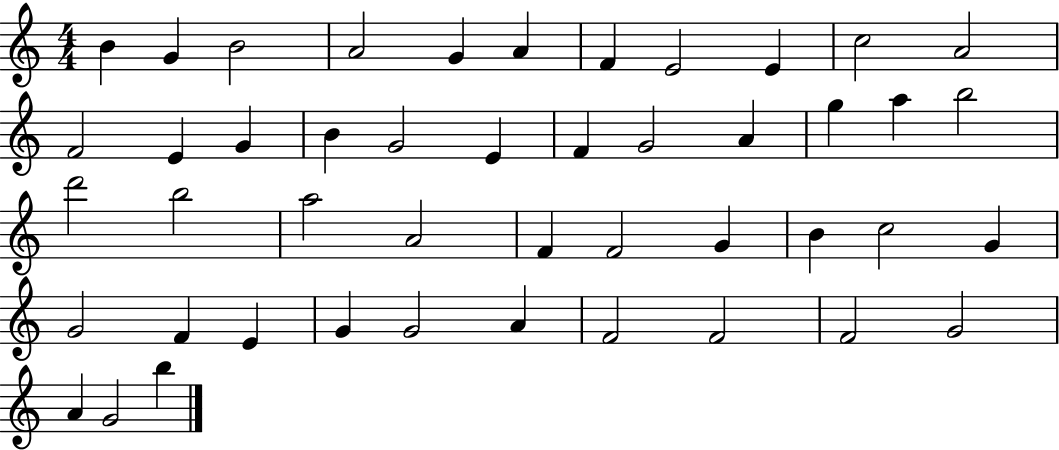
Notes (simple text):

B4/q G4/q B4/h A4/h G4/q A4/q F4/q E4/h E4/q C5/h A4/h F4/h E4/q G4/q B4/q G4/h E4/q F4/q G4/h A4/q G5/q A5/q B5/h D6/h B5/h A5/h A4/h F4/q F4/h G4/q B4/q C5/h G4/q G4/h F4/q E4/q G4/q G4/h A4/q F4/h F4/h F4/h G4/h A4/q G4/h B5/q